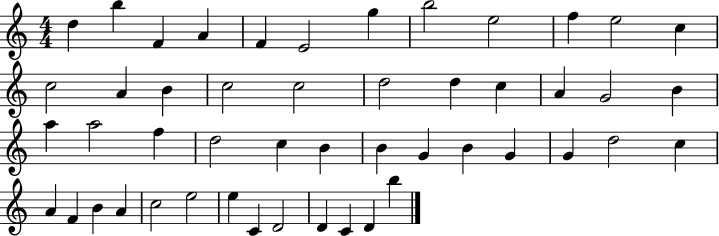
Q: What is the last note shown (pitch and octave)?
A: B5